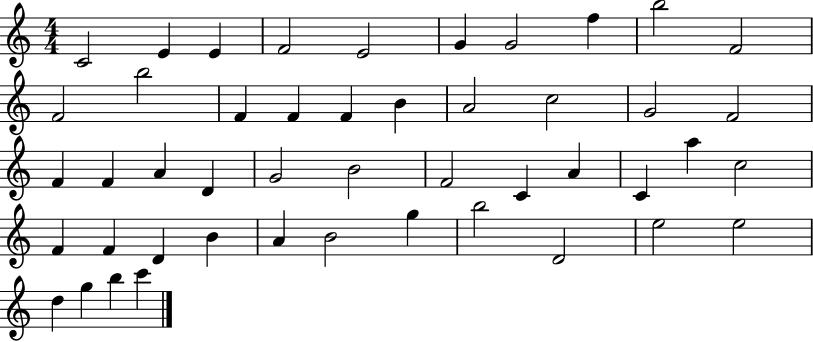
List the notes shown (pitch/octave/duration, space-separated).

C4/h E4/q E4/q F4/h E4/h G4/q G4/h F5/q B5/h F4/h F4/h B5/h F4/q F4/q F4/q B4/q A4/h C5/h G4/h F4/h F4/q F4/q A4/q D4/q G4/h B4/h F4/h C4/q A4/q C4/q A5/q C5/h F4/q F4/q D4/q B4/q A4/q B4/h G5/q B5/h D4/h E5/h E5/h D5/q G5/q B5/q C6/q